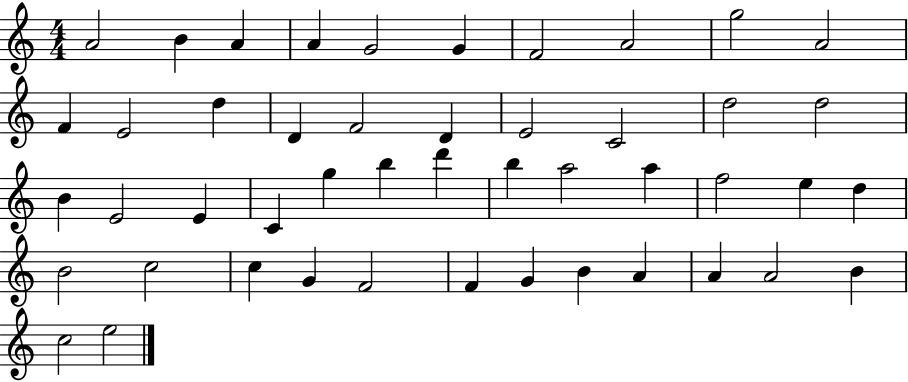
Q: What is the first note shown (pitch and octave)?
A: A4